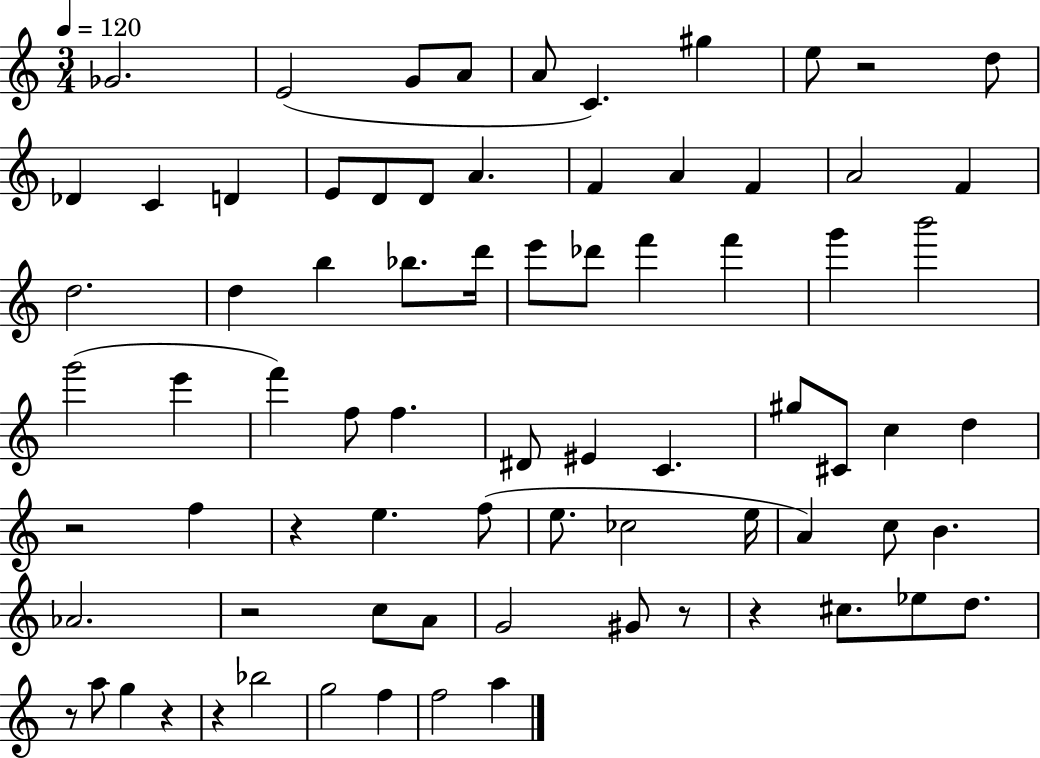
{
  \clef treble
  \numericTimeSignature
  \time 3/4
  \key c \major
  \tempo 4 = 120
  ges'2. | e'2( g'8 a'8 | a'8 c'4.) gis''4 | e''8 r2 d''8 | \break des'4 c'4 d'4 | e'8 d'8 d'8 a'4. | f'4 a'4 f'4 | a'2 f'4 | \break d''2. | d''4 b''4 bes''8. d'''16 | e'''8 des'''8 f'''4 f'''4 | g'''4 b'''2 | \break g'''2( e'''4 | f'''4) f''8 f''4. | dis'8 eis'4 c'4. | gis''8 cis'8 c''4 d''4 | \break r2 f''4 | r4 e''4. f''8( | e''8. ces''2 e''16 | a'4) c''8 b'4. | \break aes'2. | r2 c''8 a'8 | g'2 gis'8 r8 | r4 cis''8. ees''8 d''8. | \break r8 a''8 g''4 r4 | r4 bes''2 | g''2 f''4 | f''2 a''4 | \break \bar "|."
}